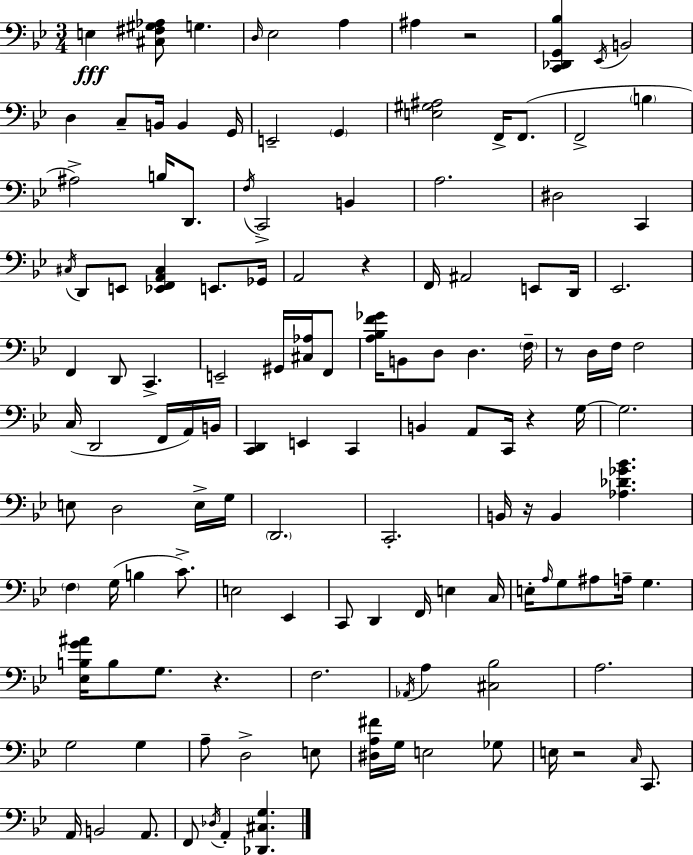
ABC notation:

X:1
T:
M:3/4
L:1/8
K:Bb clef=bass
!fff!=E,2 [^C,^F,^G,_A,] =G,3 | {D,/2} E,4 A,2 | ^A,2 z4 | [C,,_D,,G,,B,]2 {/E,,/2} =B,,4 |
D,2 !tenuto!C, =B,,/2 =B,,2 G,,/2 | !tenuto!=E,,4 G,,2 | [=E,^G,^A,]4 !accent!F,,/2 (F,,3/2 | !accent!F,,4 =B,2 |
!accent!^A,4) =B,/2 D,,3/2 | {/F,/2} !accent!C,,4 =B,,2 | A,6 | ^D,4 C,,2 |
{/^C,/2} D,, =E,, [_E,,F,,A,,^C,]2 =E,,3/2 _G,,/2 | A,,4 z2 | F,,/2 ^A,,4 =E,, D,,/2 | E,,6 |
F,,2 D,, !accent!C,,3 | !tenuto!=E,,4 ^G,,/2 [^C,_A,]/2 F,, | [A,B,F_G]/2 =B,, D, D,3 !tenuto!F,/2 | z D,/2 F,/2 F,4 |
(C,/2 D,,4 F,,/2 A,,/2) =B,,/2 | [C,,D,,]2 =E,,2 C,,2 | =B,,2 A,, C,,/2 z2 G,/2- | G,6 |
=E, D,4 !accent!=E,/2 G,/2 | D,,6 | .C,,6 | =B,,/2 z/2 =B,,2 [_A,_D_G_B]3 |
F,2 (G,/2 =B,2 !accent!C3/2) | =E,4 _E,,2 | C,, D,,2 F,,/2 =E,2 C,/2 | .=E,/2 {A,/2} G, ^A, !tenuto!=A,/2 G,3 |
[E,=B,G^A]/2 =B, G,3/2 z3 | F,6 | {/_A,,/2} =A,2 [^C,B,]4 | A,6 |
G,4 G,2 | !tenuto!A, !accent!D,4 =E, | [^D,A,^F]/2 G,/2 =E,4 _G, | =E,/2 z4 {C,/2} C,,3/2 |
A,,/2 =B,,4 A,,3/2 | F,, {/_D,/2} .A,,2 [_D,,^C,G,]3 |]